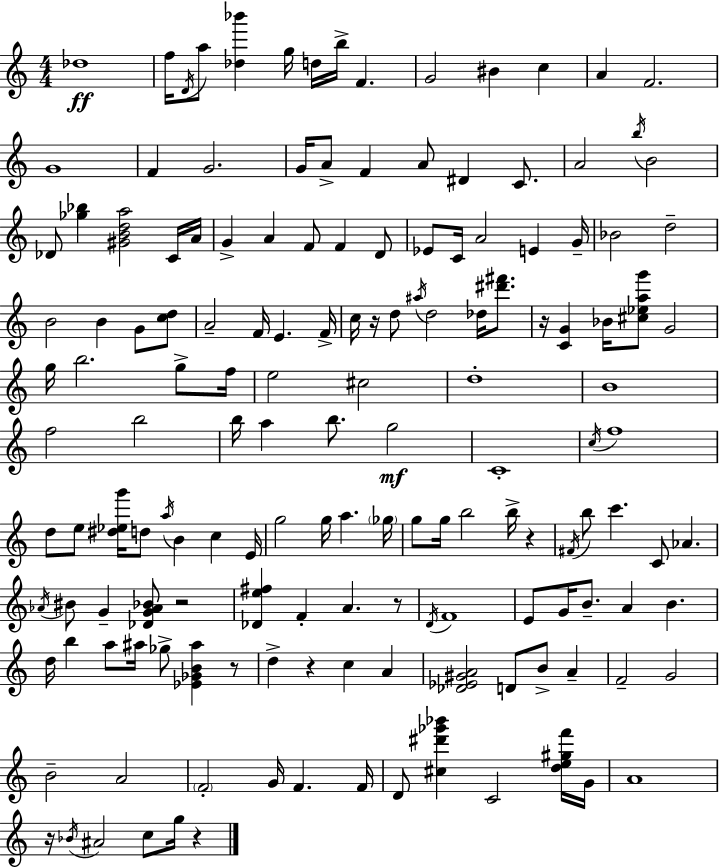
X:1
T:
M:4/4
L:1/8
K:Am
!ff!_d8 | f/2 {/D/2} a [_d_b']2 g/2 =d/2 !accent!=b/2 F3 | G4 ^B2 c2 | A2 F6 |
G8 | F2 G6 | G/2 !accent!A F2 A ^D2 C3/2 | A4 {/b/2} B4 |
_D [_g_b]2 [^G=B=da]4 C/2 A/2 | !accent!G2 A2 F F2 D | _E C/2 A4 =E2 !tenuto!G/2 | _B4 !tenuto!d4 |
B4 B2 G [cd] | !tenuto!A4 F/2 E3 !accent!F/2 | c/2 z/2 d {/^a/2} d4 _d/2 [^d'^f']3/2 | z/2 [CG]2 _B/2 [^c_eag'] G4 |
g/2 b6 !accent!g f/2 | e4 ^c4 | .d8 | B8 |
f4 b4 | b/2 a2 b3/2 !mf!g4 | .C8 | {/c/2} f8 |
d e [^d_eg']/2 =d {/a/2} B2 c2 =E/2 | g4 g/2 a3 _g/2 | g g/2 b4 !accent!b/2 z2 | {/^F/2} b c'3 C _A3 |
{/_A/2} ^B !tenuto!G2 [_DG_A_B] z4 | [_De^f]2 .=F2 A3 z | {/D/2} F8 | E G/2 !tenuto!B3/2 A2 B3 |
d/2 b2 a ^a/2 !accent!_g [_E_GB^a]2 z | !accent!d2 z2 c2 A2 | [_D_E^GA]4 =D !accent!B !tenuto!A2 | !tenuto!F4 G4 |
!tenuto!B4 A4 | .F4 G/2 F3 F/2 | D [^c^d'_g'_b']2 =C4 [=de^gf']/2 =G/2 | A8 |
z/2 {/_B/2} ^A4 c g/2 z2 |]